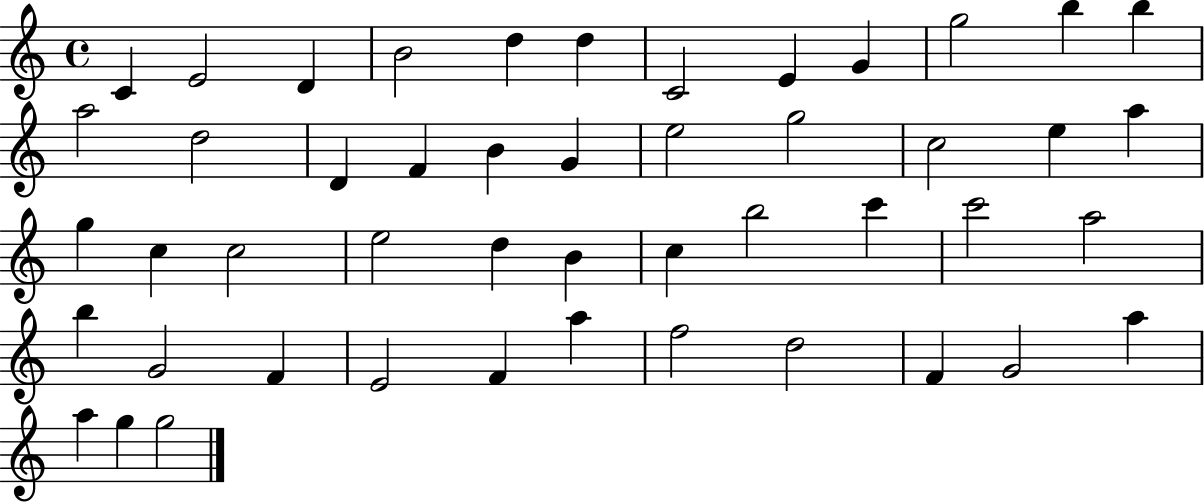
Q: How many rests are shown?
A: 0